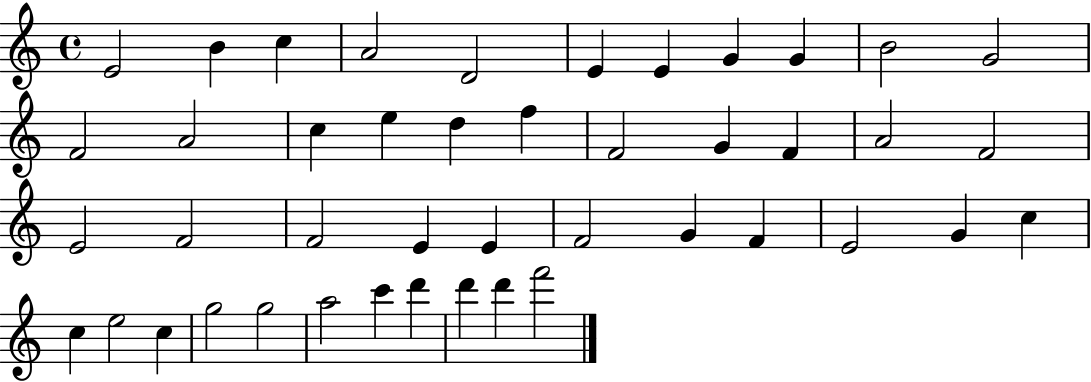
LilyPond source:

{
  \clef treble
  \time 4/4
  \defaultTimeSignature
  \key c \major
  e'2 b'4 c''4 | a'2 d'2 | e'4 e'4 g'4 g'4 | b'2 g'2 | \break f'2 a'2 | c''4 e''4 d''4 f''4 | f'2 g'4 f'4 | a'2 f'2 | \break e'2 f'2 | f'2 e'4 e'4 | f'2 g'4 f'4 | e'2 g'4 c''4 | \break c''4 e''2 c''4 | g''2 g''2 | a''2 c'''4 d'''4 | d'''4 d'''4 f'''2 | \break \bar "|."
}